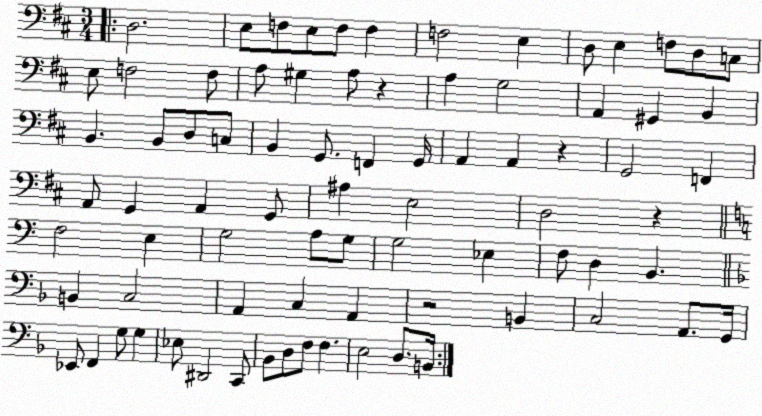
X:1
T:
M:3/4
L:1/8
K:D clef=bass
|: D,6 | E, =F, E, =F, =F,2 | =F,4 E,2 | D, E,2 =F, D, =C, |
E, =F,4 =F, | A, ^G,2 A, z2 | A,2 G,4 | A,,2 ^G,,2 B,,2 |
B,,3 B,, D, =C, | B,,2 G,,3/2 =F,,2 G,,/2 | A,,2 A,,2 z2 | G,,4 =F,,2 |
A,, G,,2 A,,2 G,, | ^A,2 E,4 | D,4 z2 ||
K:Am clef=bass
F,4 E,2 | G,4 A, G, | G,4 _E,2 | F, D,2 B,,3 ||
K:Dm clef=bass
=B,,2 C,4 | A,,2 C,2 A,,2 | z4 =B,,2 | C,4 A,,3/2 G,,/2 |
_E,, F,,2 G, G,2 | _E, ^D,,4 C,, | B,, D, F, F,3 | E,4 D,3/2 =B,,/2 :|